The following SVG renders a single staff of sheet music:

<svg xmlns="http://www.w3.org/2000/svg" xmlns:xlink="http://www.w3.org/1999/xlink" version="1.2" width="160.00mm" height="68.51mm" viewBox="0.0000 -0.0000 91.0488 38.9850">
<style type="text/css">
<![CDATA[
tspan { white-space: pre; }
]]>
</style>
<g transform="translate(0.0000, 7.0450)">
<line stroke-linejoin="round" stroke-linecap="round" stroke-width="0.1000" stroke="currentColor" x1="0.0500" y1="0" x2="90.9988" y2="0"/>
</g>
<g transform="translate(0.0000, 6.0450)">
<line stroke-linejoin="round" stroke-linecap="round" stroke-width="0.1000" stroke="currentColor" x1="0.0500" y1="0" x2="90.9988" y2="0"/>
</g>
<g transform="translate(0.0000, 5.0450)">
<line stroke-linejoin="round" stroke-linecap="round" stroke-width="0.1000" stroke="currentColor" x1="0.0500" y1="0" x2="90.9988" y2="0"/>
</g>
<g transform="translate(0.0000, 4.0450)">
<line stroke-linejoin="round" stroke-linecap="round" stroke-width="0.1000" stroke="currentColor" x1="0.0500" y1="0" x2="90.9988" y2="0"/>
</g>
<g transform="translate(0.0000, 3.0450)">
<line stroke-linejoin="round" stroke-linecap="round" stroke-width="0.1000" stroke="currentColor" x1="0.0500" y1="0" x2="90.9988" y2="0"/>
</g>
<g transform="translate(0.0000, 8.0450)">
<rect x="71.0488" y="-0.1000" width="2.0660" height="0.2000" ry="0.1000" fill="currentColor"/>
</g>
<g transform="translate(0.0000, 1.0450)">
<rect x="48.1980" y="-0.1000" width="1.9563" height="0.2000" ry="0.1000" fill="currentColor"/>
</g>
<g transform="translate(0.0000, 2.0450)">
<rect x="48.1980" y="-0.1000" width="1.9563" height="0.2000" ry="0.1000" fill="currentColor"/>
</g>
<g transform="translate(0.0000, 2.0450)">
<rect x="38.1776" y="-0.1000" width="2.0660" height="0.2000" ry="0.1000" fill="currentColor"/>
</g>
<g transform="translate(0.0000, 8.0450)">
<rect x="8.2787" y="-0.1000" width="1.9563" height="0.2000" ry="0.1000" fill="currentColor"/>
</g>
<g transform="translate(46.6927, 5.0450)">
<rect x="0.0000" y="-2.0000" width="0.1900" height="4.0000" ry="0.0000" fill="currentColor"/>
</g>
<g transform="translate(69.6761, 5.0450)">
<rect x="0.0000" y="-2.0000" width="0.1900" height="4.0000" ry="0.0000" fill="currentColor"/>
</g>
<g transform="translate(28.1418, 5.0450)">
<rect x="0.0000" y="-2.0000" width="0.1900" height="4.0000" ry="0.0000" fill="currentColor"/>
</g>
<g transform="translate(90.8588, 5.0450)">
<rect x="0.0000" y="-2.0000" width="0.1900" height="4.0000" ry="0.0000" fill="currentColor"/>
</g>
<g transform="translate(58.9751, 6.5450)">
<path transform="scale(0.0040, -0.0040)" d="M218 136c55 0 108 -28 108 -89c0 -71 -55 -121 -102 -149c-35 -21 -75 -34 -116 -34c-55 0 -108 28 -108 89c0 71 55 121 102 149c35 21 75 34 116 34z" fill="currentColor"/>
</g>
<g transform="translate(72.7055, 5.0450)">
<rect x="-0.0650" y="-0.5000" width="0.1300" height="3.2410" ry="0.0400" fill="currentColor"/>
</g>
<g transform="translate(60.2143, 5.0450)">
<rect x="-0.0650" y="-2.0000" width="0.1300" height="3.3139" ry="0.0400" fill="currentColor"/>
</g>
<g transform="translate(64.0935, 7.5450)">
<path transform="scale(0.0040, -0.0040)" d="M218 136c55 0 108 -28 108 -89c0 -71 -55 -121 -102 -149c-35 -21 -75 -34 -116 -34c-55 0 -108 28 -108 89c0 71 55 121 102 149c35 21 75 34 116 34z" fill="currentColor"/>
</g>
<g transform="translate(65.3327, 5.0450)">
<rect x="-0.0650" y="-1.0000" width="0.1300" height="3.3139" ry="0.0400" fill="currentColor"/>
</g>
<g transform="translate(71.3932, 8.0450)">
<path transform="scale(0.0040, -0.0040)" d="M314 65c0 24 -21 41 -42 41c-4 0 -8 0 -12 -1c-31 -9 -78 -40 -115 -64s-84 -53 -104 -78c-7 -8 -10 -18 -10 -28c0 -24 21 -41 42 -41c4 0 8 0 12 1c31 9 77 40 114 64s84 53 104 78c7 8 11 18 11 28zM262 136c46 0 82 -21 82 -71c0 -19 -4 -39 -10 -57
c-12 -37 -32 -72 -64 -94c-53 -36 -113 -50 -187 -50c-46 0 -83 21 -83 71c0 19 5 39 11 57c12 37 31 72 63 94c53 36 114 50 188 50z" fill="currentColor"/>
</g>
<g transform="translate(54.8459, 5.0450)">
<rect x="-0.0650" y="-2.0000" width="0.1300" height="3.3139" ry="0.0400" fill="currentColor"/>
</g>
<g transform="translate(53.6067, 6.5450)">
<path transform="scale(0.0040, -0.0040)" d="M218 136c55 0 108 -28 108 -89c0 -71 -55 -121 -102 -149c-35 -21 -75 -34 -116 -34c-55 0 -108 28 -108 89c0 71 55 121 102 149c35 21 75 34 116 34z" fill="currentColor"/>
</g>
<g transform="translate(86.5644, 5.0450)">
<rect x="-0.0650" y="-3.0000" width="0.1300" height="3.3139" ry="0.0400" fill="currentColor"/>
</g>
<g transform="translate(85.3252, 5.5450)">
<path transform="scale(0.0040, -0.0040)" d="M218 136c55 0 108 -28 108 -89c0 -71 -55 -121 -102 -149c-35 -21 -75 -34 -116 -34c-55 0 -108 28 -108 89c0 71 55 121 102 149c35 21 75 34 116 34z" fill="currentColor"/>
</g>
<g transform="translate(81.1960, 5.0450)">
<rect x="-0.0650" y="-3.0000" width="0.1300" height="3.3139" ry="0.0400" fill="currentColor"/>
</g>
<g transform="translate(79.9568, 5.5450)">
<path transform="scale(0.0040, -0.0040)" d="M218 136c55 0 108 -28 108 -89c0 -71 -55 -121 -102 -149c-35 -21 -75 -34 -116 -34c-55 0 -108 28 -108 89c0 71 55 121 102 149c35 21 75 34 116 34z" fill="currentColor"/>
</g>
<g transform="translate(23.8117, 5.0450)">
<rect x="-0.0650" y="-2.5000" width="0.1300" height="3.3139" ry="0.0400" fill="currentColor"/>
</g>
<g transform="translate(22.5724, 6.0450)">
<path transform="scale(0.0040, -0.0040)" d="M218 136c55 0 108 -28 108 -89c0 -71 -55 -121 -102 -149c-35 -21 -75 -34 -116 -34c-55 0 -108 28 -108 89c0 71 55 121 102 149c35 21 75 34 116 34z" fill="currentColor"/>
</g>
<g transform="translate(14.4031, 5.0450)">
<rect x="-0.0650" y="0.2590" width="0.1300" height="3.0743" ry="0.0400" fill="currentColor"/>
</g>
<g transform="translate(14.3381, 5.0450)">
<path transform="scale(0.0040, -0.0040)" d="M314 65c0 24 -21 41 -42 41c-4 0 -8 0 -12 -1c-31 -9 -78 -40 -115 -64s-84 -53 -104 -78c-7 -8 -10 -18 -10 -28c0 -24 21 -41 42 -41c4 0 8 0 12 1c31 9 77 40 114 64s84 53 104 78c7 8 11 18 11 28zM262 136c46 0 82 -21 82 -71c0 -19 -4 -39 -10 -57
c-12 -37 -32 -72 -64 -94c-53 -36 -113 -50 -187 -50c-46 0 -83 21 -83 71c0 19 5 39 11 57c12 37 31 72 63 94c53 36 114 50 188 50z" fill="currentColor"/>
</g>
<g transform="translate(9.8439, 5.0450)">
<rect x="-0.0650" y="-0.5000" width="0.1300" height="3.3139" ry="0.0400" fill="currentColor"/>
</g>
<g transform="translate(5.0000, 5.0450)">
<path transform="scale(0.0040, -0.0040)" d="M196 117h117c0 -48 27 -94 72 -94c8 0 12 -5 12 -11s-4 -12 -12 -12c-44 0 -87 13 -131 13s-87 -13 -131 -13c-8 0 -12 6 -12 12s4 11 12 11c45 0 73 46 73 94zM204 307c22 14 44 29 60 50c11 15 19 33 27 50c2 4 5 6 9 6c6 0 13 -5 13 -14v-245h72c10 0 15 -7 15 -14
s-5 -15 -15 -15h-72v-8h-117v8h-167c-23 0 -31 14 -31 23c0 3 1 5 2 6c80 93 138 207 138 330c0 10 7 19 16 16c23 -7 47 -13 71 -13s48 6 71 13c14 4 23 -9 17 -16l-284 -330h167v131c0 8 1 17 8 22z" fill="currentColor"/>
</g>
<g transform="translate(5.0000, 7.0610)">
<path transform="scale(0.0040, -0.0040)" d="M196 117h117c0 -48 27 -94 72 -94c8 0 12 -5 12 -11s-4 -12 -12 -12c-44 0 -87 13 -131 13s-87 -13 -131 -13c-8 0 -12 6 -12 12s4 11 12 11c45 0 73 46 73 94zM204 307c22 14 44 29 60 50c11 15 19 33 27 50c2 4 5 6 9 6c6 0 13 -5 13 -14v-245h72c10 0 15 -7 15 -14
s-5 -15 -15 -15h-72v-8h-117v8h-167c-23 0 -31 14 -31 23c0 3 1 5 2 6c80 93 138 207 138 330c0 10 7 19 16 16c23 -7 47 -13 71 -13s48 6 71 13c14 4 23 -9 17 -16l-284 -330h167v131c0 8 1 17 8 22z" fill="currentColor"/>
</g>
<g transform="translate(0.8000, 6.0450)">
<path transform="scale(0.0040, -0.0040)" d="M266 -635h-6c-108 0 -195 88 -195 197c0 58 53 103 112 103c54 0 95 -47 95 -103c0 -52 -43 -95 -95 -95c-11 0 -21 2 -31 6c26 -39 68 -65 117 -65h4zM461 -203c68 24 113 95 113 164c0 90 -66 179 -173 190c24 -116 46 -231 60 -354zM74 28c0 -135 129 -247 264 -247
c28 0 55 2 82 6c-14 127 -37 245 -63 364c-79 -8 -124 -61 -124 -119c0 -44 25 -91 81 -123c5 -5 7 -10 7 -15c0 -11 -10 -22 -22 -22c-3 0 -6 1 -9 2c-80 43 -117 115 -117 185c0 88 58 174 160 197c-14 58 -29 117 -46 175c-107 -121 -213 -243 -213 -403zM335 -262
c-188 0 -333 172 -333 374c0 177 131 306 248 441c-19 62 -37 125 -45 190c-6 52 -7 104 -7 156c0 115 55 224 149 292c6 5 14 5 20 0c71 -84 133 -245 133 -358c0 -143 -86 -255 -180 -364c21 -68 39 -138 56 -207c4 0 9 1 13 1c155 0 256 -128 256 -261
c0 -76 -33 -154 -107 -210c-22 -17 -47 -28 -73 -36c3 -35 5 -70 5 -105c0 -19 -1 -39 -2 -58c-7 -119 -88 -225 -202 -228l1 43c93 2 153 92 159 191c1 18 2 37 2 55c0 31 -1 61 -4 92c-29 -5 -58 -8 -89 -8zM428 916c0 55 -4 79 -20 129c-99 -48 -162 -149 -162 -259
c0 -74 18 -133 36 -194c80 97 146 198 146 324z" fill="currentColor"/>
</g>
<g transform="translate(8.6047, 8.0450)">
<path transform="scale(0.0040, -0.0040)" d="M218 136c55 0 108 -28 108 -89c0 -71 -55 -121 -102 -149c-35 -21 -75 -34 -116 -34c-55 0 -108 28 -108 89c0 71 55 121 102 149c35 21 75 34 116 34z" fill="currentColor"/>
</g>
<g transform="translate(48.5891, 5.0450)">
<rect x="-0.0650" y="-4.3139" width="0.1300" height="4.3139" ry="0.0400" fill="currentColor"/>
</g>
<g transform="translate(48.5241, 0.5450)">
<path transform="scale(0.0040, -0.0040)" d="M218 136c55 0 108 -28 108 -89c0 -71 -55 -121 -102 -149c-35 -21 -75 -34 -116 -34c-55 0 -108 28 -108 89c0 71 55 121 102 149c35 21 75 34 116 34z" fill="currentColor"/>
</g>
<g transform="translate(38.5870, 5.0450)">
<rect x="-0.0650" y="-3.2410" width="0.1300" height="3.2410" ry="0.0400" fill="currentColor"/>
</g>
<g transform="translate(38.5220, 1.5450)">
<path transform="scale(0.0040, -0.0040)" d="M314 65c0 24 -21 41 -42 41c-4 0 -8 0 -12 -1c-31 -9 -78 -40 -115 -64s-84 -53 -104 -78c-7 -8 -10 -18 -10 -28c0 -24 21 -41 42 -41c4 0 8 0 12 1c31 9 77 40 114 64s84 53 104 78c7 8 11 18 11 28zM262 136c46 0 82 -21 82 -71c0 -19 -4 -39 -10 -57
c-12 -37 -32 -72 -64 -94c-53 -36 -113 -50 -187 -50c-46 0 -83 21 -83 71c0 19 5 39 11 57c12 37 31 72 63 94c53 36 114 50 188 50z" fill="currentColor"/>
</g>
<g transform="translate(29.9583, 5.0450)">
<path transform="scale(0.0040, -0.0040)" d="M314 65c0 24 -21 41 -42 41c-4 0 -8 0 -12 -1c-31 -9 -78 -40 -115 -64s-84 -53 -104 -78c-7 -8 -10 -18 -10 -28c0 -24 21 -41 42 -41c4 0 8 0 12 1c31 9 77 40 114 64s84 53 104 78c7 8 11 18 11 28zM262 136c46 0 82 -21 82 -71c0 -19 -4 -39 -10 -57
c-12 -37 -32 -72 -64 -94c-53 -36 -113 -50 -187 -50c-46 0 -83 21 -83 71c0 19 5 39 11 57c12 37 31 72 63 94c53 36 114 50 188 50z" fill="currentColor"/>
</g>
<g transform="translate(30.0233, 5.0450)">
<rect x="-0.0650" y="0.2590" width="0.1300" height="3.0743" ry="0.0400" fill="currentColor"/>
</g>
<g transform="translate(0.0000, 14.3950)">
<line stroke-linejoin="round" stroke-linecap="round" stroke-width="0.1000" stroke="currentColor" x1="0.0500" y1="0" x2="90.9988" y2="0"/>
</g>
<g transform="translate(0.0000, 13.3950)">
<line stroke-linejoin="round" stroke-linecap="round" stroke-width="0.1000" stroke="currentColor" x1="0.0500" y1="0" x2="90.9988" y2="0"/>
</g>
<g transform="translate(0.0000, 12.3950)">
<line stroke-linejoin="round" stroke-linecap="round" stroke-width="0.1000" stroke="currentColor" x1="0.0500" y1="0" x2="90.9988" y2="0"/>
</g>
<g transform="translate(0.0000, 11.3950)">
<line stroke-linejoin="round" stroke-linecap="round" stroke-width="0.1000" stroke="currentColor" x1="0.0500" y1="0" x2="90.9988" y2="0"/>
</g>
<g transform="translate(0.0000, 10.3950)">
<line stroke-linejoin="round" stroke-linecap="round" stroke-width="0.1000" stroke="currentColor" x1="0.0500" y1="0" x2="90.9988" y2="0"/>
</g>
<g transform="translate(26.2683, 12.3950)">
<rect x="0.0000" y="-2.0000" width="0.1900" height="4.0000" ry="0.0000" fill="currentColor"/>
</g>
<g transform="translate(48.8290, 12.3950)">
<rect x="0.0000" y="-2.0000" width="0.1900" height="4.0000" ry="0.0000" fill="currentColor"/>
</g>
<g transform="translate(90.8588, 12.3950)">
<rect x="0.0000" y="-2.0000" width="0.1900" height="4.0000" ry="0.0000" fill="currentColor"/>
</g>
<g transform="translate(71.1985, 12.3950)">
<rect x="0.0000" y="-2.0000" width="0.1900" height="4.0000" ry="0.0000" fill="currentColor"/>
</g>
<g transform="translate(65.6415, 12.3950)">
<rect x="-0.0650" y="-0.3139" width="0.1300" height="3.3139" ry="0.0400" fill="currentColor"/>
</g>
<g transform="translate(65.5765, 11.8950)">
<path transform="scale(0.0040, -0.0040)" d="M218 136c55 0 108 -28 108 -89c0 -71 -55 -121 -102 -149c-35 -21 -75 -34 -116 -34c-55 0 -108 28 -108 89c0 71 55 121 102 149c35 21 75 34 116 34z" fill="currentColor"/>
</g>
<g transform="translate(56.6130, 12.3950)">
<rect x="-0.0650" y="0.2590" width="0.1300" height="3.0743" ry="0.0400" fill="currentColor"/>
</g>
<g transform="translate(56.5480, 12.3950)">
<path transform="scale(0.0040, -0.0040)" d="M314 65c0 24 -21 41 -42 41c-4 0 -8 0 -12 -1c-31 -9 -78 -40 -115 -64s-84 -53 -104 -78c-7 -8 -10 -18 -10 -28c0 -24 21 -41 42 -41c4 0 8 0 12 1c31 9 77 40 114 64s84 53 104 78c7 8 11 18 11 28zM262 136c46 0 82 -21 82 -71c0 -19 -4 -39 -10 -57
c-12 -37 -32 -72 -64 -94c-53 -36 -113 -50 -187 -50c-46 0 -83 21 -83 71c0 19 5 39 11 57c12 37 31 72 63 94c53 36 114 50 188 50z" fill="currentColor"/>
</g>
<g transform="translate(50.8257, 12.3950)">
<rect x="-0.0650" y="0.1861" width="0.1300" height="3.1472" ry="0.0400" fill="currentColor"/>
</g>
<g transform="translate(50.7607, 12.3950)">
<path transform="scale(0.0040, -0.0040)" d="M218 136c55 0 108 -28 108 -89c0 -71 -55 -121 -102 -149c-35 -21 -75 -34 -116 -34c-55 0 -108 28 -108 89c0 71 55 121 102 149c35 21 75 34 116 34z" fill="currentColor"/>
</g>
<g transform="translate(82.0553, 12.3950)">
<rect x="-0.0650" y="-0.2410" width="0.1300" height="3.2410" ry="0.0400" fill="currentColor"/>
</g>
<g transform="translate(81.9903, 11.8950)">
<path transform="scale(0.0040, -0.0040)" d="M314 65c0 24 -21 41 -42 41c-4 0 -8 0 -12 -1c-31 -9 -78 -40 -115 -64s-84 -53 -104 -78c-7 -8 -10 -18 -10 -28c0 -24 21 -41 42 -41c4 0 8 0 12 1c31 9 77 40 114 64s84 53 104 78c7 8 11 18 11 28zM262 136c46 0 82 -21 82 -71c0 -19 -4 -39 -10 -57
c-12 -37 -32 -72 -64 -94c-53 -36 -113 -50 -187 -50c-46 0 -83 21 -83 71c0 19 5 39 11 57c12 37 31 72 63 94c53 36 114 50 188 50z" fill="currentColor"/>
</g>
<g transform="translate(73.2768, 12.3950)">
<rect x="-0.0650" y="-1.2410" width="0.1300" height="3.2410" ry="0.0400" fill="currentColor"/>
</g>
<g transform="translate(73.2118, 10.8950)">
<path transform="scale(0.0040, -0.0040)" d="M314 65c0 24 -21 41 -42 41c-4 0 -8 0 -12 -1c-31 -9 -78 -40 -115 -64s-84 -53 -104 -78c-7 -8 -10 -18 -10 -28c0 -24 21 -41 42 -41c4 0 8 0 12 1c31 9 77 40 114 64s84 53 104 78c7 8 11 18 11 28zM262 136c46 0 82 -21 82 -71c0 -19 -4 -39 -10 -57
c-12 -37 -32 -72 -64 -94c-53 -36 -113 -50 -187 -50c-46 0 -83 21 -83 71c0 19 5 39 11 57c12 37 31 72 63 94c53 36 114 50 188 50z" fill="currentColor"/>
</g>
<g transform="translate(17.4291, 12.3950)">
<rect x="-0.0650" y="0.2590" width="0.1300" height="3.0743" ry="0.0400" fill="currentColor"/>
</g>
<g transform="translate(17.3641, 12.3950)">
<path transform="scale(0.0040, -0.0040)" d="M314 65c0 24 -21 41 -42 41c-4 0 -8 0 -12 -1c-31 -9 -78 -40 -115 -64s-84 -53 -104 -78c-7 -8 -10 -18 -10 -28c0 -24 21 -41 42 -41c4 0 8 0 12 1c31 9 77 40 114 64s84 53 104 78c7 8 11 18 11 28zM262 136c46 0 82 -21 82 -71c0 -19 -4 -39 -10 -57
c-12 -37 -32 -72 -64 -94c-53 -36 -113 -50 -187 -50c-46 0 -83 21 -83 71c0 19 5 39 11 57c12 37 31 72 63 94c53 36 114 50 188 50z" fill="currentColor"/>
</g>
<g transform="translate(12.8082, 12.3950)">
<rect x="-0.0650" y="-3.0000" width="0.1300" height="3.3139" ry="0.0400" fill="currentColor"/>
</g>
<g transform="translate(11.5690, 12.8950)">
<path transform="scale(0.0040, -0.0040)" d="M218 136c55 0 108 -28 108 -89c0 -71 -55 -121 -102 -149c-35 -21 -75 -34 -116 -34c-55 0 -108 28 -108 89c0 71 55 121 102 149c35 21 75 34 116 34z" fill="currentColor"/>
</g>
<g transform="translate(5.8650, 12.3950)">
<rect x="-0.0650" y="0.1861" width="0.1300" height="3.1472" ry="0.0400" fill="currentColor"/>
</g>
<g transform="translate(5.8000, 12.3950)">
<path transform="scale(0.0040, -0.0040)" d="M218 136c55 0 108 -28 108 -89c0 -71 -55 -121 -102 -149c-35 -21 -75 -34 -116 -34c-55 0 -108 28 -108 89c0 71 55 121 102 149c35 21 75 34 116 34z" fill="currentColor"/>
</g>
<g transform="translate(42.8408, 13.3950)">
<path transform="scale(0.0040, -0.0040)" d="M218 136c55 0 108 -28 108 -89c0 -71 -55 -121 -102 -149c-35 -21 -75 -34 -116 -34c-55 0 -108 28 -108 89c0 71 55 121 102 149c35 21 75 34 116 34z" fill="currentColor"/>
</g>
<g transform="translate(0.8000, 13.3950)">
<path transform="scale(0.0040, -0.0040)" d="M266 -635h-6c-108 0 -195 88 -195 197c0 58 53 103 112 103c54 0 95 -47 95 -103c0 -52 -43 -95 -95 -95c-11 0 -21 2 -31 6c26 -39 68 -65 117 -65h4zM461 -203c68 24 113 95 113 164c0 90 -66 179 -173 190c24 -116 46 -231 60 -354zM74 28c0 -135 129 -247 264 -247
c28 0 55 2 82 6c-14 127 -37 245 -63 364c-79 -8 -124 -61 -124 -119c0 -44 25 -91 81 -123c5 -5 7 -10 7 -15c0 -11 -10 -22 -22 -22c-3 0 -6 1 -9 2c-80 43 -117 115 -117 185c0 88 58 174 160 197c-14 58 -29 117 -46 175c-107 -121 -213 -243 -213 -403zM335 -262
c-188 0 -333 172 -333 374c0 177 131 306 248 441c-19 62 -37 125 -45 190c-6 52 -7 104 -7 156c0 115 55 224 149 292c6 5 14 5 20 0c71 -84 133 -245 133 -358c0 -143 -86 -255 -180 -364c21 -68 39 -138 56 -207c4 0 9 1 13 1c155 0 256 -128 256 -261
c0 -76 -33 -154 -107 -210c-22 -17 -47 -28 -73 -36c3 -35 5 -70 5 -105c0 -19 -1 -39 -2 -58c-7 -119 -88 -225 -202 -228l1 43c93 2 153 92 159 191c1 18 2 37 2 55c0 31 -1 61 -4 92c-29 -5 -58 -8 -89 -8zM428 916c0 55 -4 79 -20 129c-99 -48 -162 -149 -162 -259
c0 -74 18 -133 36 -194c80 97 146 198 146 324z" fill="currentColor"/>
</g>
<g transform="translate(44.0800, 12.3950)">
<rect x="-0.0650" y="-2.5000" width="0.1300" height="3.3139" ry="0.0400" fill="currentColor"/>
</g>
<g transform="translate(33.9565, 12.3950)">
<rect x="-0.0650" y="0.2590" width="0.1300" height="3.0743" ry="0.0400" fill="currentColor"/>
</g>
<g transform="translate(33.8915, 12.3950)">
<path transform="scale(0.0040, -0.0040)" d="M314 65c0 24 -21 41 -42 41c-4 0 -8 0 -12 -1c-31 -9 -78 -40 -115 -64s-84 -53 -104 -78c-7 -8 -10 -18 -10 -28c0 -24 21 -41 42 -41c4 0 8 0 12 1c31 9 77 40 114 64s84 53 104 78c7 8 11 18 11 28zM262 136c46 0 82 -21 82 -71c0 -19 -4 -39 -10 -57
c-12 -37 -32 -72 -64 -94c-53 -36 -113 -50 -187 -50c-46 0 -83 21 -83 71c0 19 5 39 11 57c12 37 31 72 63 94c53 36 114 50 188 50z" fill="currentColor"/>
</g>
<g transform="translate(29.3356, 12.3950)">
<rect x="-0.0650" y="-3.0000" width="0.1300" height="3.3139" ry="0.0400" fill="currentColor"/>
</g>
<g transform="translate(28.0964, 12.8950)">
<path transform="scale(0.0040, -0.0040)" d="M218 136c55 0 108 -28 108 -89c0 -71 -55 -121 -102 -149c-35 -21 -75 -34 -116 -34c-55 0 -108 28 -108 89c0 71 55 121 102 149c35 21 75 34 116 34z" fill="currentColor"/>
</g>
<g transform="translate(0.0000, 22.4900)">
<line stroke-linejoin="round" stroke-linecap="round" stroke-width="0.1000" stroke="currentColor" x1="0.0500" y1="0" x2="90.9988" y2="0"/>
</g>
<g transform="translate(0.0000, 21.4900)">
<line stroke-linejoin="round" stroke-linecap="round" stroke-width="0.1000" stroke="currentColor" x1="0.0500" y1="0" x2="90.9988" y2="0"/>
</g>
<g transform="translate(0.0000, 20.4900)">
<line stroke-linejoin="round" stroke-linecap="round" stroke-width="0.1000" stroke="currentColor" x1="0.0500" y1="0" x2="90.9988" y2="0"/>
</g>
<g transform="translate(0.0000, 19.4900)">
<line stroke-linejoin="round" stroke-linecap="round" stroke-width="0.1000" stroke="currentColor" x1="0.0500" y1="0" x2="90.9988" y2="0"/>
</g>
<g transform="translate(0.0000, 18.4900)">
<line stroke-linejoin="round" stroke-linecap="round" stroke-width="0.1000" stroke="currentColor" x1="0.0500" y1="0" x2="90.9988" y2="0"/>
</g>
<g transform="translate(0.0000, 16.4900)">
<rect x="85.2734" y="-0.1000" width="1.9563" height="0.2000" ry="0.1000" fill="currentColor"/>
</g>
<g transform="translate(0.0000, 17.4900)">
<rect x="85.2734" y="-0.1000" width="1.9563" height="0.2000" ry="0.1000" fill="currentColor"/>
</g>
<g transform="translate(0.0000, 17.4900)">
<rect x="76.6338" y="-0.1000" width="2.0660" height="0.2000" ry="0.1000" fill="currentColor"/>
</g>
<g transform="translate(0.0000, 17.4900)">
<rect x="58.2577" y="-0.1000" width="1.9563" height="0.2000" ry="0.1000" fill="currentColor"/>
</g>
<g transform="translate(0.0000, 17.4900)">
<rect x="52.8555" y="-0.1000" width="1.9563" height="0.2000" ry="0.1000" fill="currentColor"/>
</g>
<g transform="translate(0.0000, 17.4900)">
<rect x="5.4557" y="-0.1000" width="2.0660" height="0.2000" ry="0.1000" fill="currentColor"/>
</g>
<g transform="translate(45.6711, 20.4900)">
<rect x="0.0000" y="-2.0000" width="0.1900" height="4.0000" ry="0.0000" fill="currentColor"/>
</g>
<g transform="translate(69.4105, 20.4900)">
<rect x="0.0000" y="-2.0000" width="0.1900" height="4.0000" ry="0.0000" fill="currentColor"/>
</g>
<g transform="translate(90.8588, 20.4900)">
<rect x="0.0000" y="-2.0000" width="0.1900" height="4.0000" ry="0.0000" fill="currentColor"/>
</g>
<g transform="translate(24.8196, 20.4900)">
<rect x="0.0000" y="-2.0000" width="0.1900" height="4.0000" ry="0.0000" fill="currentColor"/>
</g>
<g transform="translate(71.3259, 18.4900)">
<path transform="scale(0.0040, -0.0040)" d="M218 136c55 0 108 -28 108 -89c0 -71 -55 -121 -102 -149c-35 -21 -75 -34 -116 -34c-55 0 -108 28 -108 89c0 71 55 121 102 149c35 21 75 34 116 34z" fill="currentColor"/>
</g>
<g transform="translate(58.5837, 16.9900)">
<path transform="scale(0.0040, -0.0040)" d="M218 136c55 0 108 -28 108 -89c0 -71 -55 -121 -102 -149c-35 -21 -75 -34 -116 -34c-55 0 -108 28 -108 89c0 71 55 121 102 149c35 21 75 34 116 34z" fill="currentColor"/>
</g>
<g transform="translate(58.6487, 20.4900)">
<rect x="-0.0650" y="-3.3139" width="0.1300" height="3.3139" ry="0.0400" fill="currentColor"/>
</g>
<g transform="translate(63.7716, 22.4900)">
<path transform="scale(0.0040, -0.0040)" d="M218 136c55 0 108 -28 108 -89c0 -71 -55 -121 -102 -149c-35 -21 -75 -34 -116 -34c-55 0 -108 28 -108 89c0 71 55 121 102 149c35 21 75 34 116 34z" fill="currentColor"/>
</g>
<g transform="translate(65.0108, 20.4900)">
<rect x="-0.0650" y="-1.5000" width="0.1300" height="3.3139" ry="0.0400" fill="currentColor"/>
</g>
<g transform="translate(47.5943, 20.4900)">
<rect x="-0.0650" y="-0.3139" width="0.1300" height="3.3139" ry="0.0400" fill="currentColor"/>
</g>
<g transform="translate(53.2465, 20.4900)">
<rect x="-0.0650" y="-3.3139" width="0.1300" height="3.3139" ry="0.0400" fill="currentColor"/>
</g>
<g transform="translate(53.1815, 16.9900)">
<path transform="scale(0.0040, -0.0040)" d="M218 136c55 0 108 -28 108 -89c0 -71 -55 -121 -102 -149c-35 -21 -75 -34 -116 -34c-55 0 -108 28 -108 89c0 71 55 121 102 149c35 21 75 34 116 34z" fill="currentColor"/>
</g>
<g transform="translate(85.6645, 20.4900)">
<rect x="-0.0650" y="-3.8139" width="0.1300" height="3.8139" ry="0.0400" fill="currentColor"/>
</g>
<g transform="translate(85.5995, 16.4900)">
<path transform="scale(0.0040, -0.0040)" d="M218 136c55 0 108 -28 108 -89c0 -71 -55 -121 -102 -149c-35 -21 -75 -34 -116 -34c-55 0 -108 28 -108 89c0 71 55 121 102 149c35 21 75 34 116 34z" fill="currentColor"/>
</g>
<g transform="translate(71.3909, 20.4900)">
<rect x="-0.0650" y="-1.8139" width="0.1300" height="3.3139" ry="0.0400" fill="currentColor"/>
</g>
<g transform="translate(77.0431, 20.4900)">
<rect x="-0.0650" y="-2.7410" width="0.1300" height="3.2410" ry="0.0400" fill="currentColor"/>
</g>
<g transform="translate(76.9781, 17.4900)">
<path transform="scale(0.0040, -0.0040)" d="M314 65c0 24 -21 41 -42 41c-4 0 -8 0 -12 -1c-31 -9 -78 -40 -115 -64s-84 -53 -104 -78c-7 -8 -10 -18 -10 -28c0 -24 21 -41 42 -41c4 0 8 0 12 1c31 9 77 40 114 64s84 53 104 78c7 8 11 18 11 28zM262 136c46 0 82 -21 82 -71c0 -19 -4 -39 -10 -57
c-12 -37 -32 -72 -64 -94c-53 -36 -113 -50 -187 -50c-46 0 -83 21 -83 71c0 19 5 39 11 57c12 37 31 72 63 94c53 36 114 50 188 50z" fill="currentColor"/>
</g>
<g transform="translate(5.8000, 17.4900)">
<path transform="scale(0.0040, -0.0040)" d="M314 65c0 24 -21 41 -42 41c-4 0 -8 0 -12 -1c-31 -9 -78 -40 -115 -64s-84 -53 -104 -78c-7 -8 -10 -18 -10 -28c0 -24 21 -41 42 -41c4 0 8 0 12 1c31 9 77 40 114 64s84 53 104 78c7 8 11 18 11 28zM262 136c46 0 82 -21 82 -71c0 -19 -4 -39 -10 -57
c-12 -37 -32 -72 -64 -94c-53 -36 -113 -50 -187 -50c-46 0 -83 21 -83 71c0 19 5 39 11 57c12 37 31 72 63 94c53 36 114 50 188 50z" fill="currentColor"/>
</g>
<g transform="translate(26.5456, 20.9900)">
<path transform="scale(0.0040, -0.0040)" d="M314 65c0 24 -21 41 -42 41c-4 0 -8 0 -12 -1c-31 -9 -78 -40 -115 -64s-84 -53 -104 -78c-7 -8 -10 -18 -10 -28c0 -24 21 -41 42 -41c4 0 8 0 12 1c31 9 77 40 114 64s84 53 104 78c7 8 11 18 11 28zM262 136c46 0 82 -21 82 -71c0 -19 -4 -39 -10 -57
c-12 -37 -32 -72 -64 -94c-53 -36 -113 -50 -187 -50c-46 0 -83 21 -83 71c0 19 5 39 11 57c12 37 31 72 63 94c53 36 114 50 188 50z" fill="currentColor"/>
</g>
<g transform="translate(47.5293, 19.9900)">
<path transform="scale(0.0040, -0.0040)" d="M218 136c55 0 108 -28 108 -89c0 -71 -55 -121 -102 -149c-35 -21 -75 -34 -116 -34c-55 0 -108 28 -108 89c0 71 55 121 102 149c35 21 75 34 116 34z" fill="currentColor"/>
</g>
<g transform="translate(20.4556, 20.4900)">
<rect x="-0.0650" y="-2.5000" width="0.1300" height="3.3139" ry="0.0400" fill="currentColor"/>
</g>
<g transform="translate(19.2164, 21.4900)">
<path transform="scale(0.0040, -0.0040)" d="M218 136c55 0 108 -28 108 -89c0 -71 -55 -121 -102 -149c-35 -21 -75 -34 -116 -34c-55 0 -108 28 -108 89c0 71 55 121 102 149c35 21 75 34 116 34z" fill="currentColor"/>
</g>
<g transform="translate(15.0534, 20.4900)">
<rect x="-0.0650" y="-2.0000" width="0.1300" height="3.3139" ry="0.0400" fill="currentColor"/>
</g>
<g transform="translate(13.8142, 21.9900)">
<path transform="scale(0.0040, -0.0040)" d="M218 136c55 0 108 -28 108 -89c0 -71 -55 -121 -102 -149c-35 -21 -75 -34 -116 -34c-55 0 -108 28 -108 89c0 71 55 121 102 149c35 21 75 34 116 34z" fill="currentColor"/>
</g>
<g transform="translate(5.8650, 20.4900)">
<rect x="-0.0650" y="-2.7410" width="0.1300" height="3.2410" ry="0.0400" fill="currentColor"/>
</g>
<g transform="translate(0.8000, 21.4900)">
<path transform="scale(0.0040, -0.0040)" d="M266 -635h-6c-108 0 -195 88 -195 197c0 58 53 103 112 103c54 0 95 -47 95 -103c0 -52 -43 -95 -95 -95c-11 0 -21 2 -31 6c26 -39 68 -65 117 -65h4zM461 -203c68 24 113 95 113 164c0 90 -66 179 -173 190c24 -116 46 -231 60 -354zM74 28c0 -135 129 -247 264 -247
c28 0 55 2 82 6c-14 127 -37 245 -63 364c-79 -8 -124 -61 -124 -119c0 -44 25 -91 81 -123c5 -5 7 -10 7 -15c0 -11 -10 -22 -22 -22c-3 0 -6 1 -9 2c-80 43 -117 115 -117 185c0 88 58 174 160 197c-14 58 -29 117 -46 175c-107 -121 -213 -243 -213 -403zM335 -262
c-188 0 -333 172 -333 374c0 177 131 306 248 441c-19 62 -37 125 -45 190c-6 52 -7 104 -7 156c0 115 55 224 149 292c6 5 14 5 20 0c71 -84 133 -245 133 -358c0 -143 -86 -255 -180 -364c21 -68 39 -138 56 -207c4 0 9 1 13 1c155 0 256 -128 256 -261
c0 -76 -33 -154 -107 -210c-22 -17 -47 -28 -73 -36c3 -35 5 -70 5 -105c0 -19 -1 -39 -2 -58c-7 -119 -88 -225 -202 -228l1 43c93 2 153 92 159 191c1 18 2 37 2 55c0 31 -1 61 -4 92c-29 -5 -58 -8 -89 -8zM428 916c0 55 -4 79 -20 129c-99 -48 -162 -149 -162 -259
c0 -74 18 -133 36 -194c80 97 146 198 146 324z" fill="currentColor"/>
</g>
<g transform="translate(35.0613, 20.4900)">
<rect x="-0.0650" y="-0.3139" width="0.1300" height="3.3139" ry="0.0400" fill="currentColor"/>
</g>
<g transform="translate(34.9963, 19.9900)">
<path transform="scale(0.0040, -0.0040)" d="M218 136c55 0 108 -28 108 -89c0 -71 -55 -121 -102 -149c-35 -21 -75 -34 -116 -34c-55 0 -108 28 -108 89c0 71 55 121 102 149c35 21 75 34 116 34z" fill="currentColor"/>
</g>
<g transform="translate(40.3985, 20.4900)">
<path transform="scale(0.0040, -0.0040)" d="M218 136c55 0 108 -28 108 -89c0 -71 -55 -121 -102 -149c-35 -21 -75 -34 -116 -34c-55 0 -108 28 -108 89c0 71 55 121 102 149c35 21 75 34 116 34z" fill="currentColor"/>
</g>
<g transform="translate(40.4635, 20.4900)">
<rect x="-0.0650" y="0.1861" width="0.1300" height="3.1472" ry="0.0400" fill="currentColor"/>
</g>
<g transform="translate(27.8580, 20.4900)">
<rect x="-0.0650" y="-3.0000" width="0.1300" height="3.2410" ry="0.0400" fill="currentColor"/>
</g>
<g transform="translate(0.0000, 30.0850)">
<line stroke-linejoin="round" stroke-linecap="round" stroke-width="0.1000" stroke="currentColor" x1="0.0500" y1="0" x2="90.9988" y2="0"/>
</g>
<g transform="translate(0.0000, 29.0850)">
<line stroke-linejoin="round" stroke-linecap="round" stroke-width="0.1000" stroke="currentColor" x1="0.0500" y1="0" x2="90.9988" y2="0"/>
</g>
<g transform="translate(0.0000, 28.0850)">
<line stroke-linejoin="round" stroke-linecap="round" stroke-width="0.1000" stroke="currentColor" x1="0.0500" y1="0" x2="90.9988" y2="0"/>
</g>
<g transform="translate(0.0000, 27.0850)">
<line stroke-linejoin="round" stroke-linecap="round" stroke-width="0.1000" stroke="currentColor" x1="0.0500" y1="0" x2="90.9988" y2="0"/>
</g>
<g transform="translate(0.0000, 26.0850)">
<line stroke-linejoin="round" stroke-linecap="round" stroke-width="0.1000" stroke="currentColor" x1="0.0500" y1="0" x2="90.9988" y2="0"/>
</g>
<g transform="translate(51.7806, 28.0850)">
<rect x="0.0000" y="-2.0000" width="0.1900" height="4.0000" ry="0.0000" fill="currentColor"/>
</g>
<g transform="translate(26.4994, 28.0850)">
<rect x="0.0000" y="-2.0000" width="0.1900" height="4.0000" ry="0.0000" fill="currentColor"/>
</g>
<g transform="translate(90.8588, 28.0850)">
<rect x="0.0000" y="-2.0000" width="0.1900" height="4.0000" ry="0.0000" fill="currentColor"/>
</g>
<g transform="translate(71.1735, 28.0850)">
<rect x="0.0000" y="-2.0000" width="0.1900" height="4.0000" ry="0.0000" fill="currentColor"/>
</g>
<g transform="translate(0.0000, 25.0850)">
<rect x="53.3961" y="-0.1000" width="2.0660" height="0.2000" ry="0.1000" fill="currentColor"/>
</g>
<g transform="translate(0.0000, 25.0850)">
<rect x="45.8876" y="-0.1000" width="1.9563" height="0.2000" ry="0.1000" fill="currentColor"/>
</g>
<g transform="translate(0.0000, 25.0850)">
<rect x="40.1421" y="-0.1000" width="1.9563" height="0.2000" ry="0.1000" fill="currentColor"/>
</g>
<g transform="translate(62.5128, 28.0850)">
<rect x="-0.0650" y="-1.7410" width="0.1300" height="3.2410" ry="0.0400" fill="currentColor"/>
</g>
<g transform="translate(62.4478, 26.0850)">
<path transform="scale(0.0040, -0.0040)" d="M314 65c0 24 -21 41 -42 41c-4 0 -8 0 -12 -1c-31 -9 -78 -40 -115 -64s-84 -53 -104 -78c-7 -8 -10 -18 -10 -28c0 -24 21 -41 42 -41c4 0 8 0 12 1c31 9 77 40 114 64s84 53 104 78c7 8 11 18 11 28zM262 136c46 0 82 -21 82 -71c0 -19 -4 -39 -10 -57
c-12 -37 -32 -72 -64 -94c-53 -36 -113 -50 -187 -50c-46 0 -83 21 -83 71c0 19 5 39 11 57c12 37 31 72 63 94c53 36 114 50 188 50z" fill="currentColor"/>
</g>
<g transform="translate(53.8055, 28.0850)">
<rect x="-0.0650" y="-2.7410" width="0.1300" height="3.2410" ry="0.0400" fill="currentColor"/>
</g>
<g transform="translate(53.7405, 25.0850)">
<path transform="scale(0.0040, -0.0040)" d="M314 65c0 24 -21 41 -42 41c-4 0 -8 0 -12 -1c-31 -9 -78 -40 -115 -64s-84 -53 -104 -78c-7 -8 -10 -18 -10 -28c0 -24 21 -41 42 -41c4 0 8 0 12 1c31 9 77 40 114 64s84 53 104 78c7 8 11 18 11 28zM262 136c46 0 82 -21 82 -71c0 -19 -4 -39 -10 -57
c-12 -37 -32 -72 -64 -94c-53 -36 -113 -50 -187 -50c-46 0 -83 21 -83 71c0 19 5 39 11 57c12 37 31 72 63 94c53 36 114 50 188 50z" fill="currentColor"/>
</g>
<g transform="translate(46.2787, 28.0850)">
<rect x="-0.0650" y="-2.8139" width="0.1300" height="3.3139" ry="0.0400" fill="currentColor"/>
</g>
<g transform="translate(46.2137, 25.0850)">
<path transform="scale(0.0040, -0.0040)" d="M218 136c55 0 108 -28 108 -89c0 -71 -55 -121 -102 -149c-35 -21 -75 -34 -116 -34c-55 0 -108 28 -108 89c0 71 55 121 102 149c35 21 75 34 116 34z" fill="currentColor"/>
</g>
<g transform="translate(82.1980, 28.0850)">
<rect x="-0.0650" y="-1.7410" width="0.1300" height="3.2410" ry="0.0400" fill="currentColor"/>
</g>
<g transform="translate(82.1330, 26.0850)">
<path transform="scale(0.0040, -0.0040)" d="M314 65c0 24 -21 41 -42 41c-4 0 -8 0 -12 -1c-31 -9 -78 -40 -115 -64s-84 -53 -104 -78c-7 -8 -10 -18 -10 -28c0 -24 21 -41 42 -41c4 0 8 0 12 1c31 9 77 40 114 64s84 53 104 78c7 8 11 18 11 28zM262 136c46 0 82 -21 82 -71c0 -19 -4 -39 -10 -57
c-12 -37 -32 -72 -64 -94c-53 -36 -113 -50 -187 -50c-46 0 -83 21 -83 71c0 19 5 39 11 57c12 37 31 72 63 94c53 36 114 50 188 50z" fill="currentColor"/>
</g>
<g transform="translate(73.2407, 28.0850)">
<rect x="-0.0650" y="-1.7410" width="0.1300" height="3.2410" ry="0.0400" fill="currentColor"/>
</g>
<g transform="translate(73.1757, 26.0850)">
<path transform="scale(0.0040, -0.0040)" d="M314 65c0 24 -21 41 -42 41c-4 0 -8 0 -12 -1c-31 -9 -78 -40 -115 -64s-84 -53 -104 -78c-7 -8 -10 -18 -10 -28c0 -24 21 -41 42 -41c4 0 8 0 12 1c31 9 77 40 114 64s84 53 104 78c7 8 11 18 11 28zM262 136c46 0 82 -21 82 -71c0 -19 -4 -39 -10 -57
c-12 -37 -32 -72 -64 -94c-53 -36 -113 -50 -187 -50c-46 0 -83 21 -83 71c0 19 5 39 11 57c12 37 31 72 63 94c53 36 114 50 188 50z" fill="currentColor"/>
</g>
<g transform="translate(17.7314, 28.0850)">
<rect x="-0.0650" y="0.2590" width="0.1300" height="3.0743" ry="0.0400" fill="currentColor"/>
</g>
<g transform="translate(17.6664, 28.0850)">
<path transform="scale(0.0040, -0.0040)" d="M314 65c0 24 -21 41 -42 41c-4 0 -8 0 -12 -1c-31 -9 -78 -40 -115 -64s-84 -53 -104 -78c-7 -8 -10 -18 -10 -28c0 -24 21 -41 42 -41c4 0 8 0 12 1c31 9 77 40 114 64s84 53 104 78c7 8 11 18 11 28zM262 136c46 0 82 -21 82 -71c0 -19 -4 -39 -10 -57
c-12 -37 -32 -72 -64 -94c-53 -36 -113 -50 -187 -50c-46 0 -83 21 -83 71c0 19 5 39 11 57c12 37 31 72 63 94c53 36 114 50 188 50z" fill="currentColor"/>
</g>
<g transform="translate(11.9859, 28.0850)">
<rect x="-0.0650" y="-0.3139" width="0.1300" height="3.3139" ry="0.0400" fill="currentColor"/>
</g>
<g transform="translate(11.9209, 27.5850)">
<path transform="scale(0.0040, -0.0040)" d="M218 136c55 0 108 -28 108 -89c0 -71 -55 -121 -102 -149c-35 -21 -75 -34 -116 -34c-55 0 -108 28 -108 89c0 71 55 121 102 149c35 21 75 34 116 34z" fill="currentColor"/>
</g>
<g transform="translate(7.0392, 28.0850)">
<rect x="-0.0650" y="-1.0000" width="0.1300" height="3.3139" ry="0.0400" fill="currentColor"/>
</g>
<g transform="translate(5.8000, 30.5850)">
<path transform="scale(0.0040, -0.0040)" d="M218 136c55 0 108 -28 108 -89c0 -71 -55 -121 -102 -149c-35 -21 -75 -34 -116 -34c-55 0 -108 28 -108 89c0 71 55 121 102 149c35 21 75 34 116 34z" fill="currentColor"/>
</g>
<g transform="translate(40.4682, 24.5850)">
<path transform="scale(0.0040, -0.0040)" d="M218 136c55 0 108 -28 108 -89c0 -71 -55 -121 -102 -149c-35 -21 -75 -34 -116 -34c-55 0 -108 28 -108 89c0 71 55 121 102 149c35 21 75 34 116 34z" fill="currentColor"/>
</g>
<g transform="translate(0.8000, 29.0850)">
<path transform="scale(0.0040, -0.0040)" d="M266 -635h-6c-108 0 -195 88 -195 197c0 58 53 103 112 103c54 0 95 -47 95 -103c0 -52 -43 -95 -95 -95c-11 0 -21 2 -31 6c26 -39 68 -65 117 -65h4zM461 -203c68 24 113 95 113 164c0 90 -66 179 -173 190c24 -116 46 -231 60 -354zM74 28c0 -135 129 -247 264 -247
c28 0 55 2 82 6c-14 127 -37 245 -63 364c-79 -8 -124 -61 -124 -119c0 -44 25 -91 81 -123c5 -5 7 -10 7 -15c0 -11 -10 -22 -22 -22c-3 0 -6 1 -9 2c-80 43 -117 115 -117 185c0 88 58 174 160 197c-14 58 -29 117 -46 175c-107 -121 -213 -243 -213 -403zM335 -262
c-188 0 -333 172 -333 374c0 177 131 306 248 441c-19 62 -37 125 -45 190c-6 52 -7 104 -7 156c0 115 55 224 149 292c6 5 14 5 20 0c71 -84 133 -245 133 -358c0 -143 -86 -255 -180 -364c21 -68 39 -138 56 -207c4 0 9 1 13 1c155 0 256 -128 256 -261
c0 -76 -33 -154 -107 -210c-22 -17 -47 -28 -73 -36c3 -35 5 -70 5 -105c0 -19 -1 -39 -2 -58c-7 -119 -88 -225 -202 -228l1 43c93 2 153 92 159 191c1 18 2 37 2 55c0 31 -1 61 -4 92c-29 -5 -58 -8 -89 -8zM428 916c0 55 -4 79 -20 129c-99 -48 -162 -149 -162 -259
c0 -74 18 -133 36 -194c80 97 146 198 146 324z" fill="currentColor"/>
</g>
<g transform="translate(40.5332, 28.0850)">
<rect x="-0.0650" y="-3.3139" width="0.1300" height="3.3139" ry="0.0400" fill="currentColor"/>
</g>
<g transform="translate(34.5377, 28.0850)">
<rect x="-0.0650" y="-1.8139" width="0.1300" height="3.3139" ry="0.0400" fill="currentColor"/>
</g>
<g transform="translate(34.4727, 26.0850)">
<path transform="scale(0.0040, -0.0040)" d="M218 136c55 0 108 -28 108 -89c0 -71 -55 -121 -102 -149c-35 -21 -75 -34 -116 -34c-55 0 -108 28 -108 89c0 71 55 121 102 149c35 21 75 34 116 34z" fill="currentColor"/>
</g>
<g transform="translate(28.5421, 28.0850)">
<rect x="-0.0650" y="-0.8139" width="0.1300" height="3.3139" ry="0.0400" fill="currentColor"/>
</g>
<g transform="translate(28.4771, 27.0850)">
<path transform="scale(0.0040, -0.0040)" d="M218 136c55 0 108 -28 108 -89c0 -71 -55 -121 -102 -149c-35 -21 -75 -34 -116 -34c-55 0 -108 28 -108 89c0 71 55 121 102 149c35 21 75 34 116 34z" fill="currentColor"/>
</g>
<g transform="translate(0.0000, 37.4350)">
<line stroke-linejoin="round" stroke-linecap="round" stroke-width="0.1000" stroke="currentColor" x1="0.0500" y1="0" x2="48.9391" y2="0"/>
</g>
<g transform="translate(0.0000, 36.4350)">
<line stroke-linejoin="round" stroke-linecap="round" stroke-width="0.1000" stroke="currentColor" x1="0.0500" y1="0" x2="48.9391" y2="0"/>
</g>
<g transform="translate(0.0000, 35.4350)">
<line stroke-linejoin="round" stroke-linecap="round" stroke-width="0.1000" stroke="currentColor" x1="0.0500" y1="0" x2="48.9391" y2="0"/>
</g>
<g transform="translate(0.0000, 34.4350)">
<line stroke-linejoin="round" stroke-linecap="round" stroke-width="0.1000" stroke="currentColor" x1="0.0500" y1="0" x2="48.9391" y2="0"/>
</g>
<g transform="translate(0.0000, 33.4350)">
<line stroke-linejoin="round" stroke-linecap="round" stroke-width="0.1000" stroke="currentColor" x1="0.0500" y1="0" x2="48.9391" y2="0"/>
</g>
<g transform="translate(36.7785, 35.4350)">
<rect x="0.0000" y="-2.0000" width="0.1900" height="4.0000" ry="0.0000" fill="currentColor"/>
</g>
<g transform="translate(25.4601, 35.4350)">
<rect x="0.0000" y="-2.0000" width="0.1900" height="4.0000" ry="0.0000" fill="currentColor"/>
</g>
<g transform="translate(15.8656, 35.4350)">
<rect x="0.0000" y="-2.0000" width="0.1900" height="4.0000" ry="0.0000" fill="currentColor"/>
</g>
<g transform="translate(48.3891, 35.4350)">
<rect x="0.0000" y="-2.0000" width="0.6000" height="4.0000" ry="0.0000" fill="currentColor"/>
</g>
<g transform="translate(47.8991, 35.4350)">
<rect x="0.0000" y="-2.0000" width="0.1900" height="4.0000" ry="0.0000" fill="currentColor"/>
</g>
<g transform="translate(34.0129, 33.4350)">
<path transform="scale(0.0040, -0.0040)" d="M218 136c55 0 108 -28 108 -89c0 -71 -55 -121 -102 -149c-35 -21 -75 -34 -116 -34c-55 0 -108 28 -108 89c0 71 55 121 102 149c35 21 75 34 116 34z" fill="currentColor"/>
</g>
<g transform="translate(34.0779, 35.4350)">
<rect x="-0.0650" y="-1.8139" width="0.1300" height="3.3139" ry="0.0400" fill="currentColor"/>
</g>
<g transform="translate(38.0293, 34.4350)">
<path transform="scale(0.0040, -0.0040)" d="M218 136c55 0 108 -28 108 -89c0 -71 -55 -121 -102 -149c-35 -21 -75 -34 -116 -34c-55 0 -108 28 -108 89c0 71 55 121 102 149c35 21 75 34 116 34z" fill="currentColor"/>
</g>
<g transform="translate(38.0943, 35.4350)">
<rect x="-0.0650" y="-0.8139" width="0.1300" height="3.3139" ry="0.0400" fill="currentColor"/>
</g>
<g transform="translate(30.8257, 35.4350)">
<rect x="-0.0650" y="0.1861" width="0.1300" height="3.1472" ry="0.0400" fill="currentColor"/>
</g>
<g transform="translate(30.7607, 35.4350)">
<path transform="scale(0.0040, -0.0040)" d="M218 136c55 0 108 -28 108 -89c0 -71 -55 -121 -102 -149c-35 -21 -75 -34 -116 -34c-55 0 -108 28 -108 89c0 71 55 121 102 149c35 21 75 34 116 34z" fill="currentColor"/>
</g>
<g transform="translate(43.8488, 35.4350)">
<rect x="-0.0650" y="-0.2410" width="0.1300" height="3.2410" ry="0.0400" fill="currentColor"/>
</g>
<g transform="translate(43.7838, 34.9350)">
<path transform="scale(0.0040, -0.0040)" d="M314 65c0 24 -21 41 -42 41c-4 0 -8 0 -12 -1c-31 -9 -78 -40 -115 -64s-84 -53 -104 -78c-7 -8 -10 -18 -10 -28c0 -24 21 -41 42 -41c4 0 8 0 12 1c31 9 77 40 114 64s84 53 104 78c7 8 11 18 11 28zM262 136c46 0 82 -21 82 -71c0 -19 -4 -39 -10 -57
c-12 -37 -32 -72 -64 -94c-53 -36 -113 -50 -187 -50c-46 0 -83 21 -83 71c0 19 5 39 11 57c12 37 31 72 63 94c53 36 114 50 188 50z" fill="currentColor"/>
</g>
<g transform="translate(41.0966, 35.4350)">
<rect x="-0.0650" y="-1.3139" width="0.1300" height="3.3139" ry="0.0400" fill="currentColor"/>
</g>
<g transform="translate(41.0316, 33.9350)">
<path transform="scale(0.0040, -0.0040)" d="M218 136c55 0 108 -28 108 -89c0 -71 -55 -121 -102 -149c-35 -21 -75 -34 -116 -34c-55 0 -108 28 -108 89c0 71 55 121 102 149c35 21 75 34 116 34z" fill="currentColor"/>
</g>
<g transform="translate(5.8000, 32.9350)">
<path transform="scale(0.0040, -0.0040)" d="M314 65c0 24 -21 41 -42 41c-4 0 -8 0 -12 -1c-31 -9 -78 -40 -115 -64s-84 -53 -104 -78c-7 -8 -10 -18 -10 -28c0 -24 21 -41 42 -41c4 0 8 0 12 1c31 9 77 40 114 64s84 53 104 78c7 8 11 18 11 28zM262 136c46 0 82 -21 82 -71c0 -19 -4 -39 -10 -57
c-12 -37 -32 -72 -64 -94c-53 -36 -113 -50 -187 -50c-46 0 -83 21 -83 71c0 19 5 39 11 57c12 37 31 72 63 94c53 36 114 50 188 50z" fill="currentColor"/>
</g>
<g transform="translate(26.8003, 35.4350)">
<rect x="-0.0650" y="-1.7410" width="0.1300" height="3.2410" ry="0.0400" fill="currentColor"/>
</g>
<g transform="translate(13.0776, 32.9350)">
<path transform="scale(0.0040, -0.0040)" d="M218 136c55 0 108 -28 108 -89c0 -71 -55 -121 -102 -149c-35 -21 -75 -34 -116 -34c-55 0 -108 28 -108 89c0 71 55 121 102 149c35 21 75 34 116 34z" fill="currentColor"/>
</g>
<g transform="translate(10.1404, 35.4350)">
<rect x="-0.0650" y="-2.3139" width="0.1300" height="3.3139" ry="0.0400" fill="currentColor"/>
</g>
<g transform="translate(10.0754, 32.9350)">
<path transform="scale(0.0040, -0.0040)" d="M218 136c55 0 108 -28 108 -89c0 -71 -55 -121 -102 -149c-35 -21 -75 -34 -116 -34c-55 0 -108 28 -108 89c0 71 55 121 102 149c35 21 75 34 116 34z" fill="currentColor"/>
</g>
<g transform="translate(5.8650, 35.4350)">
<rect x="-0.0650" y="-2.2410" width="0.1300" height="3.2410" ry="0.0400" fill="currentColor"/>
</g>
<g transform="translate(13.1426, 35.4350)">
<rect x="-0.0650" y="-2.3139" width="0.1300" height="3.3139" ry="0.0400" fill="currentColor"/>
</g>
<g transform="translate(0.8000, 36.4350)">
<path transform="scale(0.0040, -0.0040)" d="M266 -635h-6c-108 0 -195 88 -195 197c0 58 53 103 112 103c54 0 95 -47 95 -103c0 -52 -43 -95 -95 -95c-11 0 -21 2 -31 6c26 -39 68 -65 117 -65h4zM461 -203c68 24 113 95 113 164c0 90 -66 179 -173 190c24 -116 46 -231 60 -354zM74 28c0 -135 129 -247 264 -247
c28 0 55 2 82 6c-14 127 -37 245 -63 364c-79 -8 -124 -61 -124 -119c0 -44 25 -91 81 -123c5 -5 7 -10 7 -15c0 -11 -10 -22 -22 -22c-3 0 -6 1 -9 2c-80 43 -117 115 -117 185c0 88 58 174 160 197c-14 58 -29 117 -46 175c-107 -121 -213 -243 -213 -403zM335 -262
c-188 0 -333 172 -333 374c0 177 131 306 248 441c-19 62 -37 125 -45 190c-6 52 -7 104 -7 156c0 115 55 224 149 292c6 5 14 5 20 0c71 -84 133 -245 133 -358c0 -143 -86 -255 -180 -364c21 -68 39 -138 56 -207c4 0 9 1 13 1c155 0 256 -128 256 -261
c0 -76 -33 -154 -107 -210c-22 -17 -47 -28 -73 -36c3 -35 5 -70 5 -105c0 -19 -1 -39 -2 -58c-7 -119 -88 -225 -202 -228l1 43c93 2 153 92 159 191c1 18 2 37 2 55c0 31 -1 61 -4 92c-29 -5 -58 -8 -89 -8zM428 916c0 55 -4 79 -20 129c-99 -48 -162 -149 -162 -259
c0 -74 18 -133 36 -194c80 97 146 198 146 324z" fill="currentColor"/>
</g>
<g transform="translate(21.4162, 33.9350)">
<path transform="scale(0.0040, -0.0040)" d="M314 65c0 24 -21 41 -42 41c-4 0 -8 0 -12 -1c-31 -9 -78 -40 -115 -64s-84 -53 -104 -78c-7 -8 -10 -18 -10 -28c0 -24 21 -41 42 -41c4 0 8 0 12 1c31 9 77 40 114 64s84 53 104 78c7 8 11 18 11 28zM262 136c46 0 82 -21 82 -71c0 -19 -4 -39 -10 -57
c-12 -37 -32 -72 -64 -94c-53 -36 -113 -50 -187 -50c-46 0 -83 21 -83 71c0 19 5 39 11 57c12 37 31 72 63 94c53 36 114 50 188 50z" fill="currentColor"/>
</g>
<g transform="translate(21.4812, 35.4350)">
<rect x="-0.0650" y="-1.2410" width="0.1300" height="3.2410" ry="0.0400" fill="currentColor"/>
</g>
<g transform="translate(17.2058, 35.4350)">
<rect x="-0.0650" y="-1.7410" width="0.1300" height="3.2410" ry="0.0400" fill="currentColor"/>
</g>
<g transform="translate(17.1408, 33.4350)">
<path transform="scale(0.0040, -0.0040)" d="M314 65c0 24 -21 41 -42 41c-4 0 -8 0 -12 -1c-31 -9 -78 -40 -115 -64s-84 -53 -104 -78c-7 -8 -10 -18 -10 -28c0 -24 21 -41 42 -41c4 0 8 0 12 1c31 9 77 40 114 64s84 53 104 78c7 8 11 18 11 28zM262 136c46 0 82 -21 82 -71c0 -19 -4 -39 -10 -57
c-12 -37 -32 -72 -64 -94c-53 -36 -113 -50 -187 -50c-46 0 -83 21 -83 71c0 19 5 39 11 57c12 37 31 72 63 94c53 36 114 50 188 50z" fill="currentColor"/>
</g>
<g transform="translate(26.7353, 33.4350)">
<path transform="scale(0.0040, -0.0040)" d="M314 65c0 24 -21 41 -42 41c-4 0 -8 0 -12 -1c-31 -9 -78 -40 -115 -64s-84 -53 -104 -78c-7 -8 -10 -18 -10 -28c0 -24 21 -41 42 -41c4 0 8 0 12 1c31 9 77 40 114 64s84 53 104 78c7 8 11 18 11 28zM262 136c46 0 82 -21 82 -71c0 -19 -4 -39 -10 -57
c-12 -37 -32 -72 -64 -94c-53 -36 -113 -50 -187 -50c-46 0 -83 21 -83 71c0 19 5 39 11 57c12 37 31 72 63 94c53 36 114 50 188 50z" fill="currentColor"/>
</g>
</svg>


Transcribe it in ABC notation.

X:1
T:
M:4/4
L:1/8
K:C
C2 B4 G2 | B4 b4 | d'2 F2 F2 D2 | C4 A2 A2 |
B2 A2 B4 | A2 B4 G2 | B2 B4 c2 | e4 c4 |
a4 F2 G2 | A4 c2 B2 | c2 b2 b2 E2 | f2 a4 c'2 |
D2 c2 B4 | d2 f2 b2 a2 | a4 f4 | f4 f4 |
g4 g2 g2 | f4 e4 | f4 B2 f2 | d2 e2 c4 |]